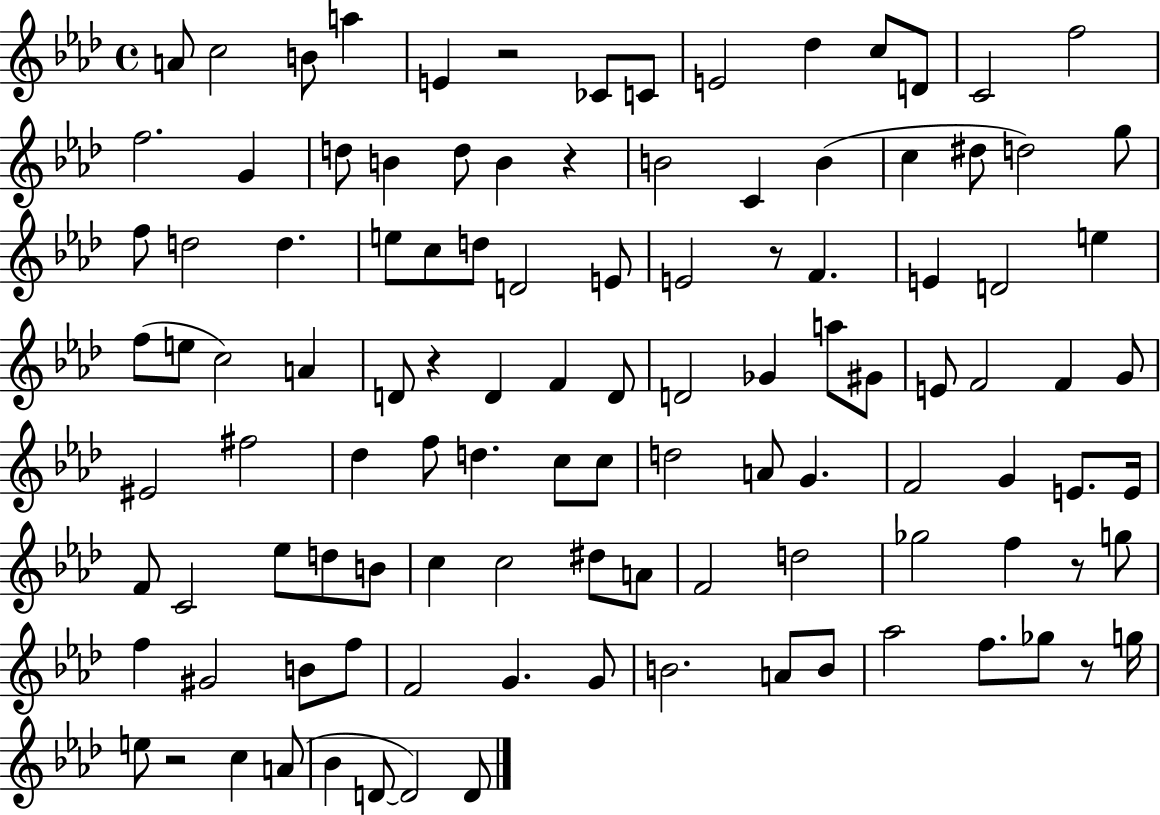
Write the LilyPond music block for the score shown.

{
  \clef treble
  \time 4/4
  \defaultTimeSignature
  \key aes \major
  a'8 c''2 b'8 a''4 | e'4 r2 ces'8 c'8 | e'2 des''4 c''8 d'8 | c'2 f''2 | \break f''2. g'4 | d''8 b'4 d''8 b'4 r4 | b'2 c'4 b'4( | c''4 dis''8 d''2) g''8 | \break f''8 d''2 d''4. | e''8 c''8 d''8 d'2 e'8 | e'2 r8 f'4. | e'4 d'2 e''4 | \break f''8( e''8 c''2) a'4 | d'8 r4 d'4 f'4 d'8 | d'2 ges'4 a''8 gis'8 | e'8 f'2 f'4 g'8 | \break eis'2 fis''2 | des''4 f''8 d''4. c''8 c''8 | d''2 a'8 g'4. | f'2 g'4 e'8. e'16 | \break f'8 c'2 ees''8 d''8 b'8 | c''4 c''2 dis''8 a'8 | f'2 d''2 | ges''2 f''4 r8 g''8 | \break f''4 gis'2 b'8 f''8 | f'2 g'4. g'8 | b'2. a'8 b'8 | aes''2 f''8. ges''8 r8 g''16 | \break e''8 r2 c''4 a'8( | bes'4 d'8~ d'2) d'8 | \bar "|."
}